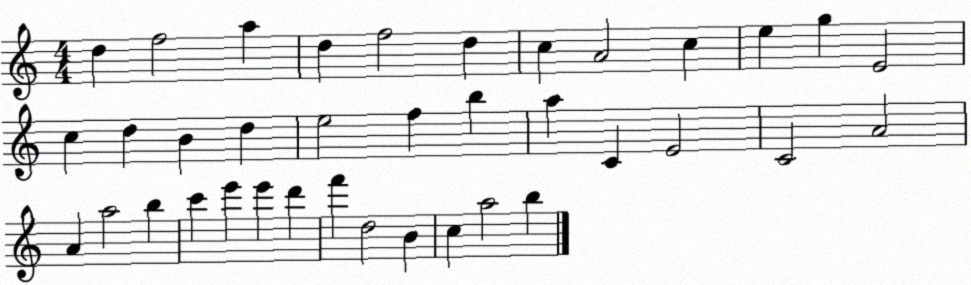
X:1
T:
M:4/4
L:1/8
K:C
d2 f4 a2 | d2 f4 d2 | c2 A4 c2 | e2 g2 E4 |
c2 d2 B2 d2 | e4 f2 b2 | a2 C2 E4 | C4 A4 |
A2 a4 b2 | c'2 e'2 e'2 d'2 | f'2 d4 B2 | c2 a4 b2 |]